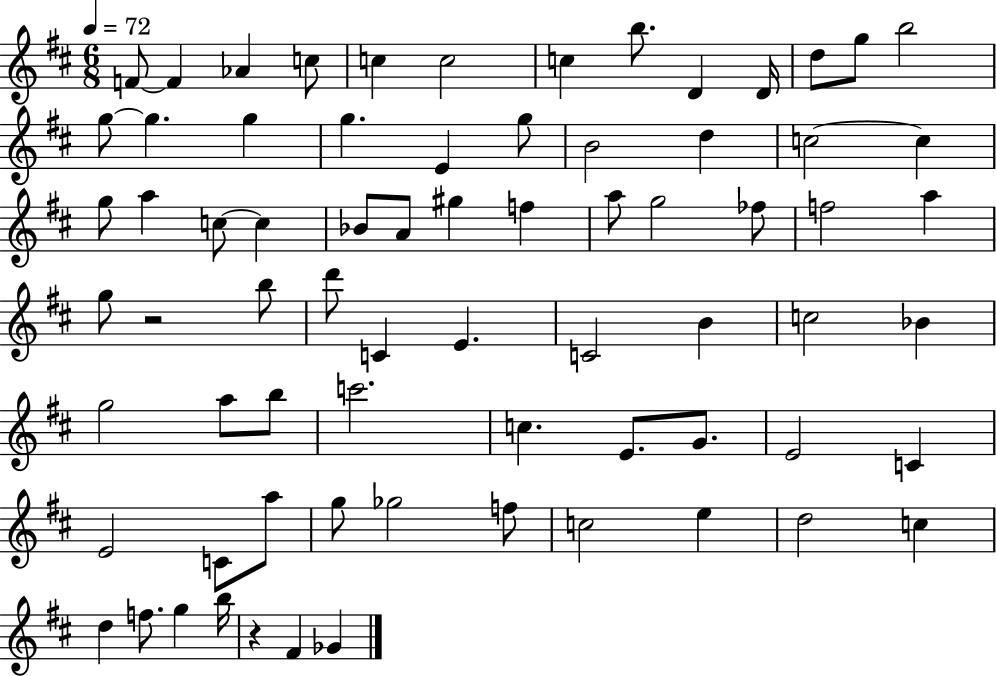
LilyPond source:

{
  \clef treble
  \numericTimeSignature
  \time 6/8
  \key d \major
  \tempo 4 = 72
  f'8~ f'4 aes'4 c''8 | c''4 c''2 | c''4 b''8. d'4 d'16 | d''8 g''8 b''2 | \break g''8~ g''4. g''4 | g''4. e'4 g''8 | b'2 d''4 | c''2~ c''4 | \break g''8 a''4 c''8~ c''4 | bes'8 a'8 gis''4 f''4 | a''8 g''2 fes''8 | f''2 a''4 | \break g''8 r2 b''8 | d'''8 c'4 e'4. | c'2 b'4 | c''2 bes'4 | \break g''2 a''8 b''8 | c'''2. | c''4. e'8. g'8. | e'2 c'4 | \break e'2 c'8 a''8 | g''8 ges''2 f''8 | c''2 e''4 | d''2 c''4 | \break d''4 f''8. g''4 b''16 | r4 fis'4 ges'4 | \bar "|."
}